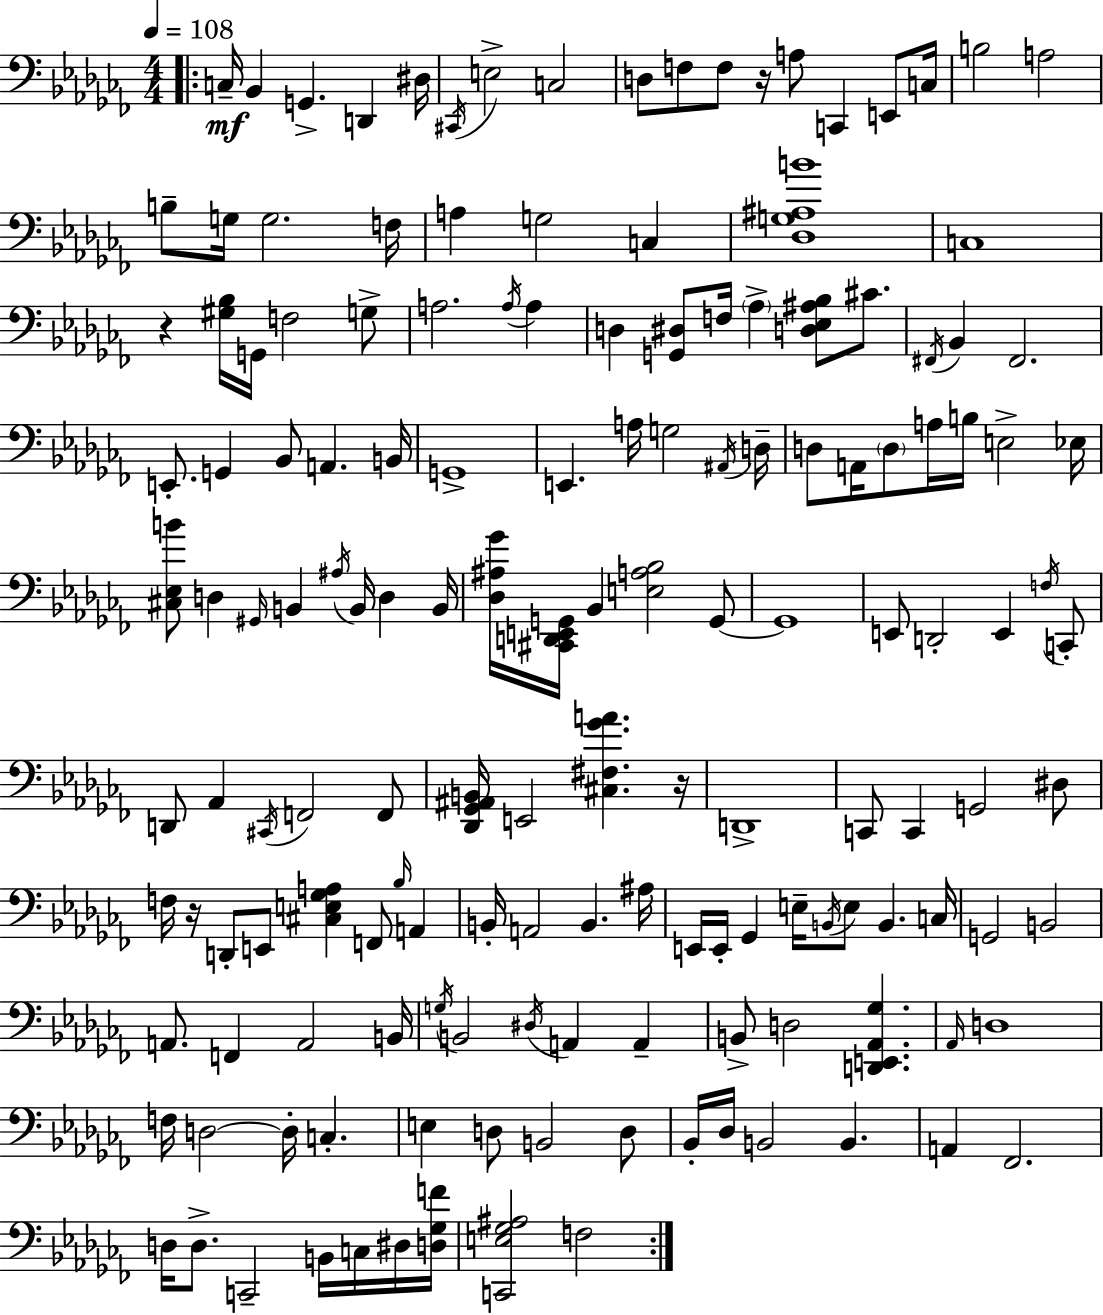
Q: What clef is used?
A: bass